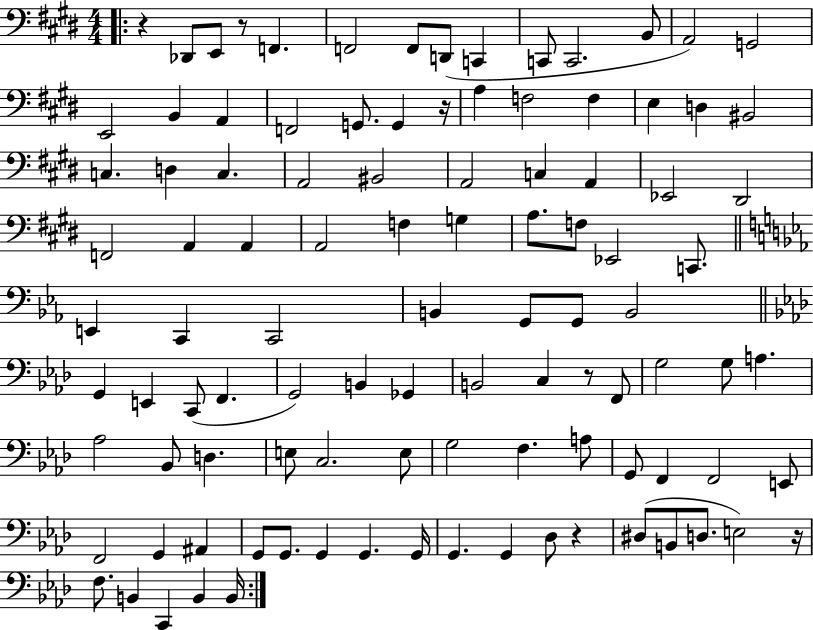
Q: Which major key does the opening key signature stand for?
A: E major